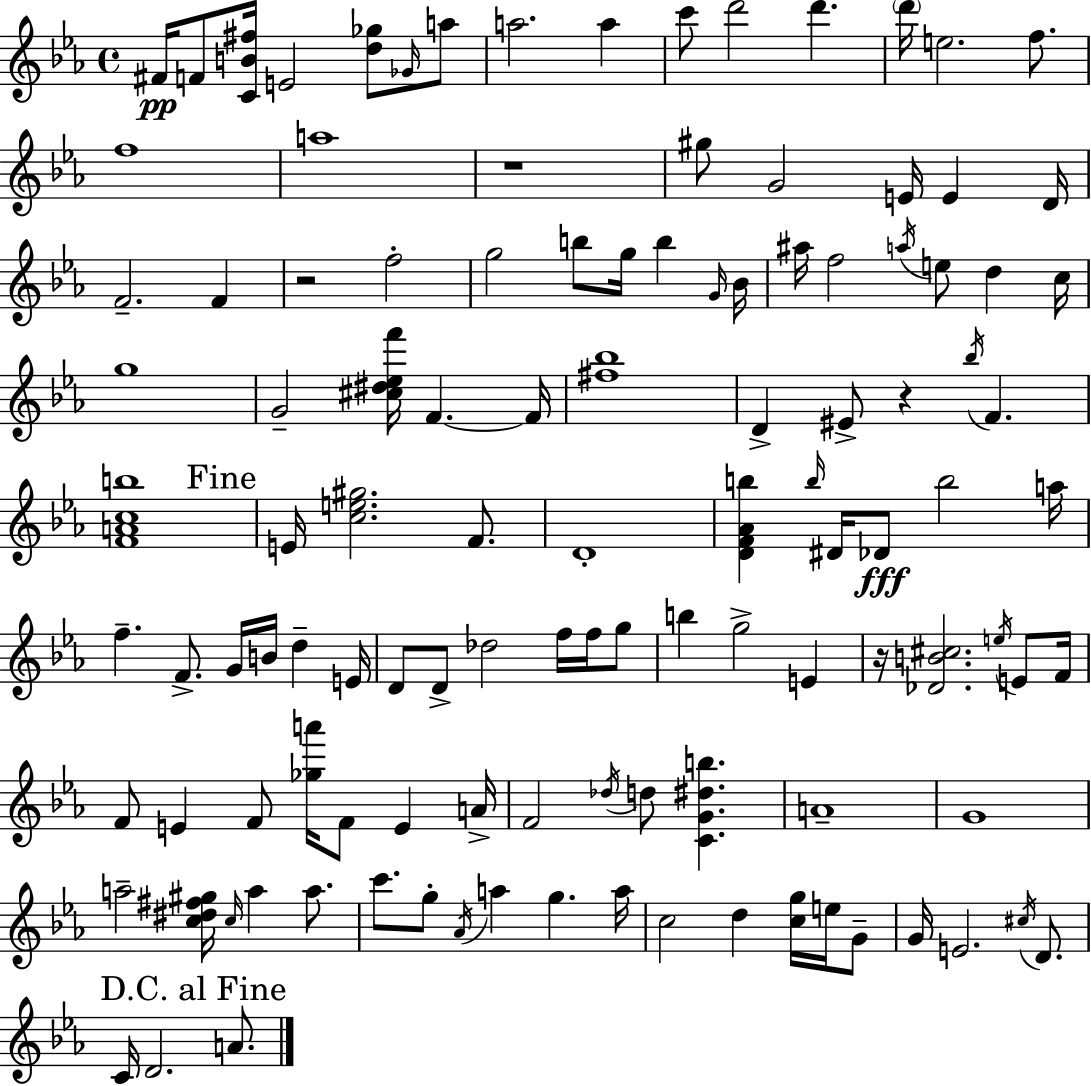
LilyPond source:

{
  \clef treble
  \time 4/4
  \defaultTimeSignature
  \key c \minor
  fis'16\pp f'8 <c' b' fis''>16 e'2 <d'' ges''>8 \grace { ges'16 } a''8 | a''2. a''4 | c'''8 d'''2 d'''4. | \parenthesize d'''16 e''2. f''8. | \break f''1 | a''1 | r1 | gis''8 g'2 e'16 e'4 d'16 | \break f'2.-- f'4 | r2 f''2-. | g''2 b''8 g''16 b''4 \grace { g'16 } bes'16 | ais''16 f''2 \acciaccatura { a''16 } e''8 d''4 c''16 | \break g''1 | g'2-- <cis'' dis'' ees'' f'''>16 f'4.~ f'16 | <fis'' bes''>1 | d'4-> eis'8-> r4 \acciaccatura { bes''16 } f'4. | \break <f' a' c'' b''>1 | \once \override Score.RehearsalMark.break-visibility = #begin-of-line-invisible \once \override Score.RehearsalMark.self-alignment-X = #RIGHT \mark "Fine" e'16 <c'' e'' gis''>2. f'8. | d'1-. | <d' f' aes' b''>4 \grace { b''16 } dis'16 des'8\fff b''2 a''16 | \break f''4.-- f'8.-> g'16 b'16 d''4-- e'16 | d'8 d'8-> des''2 f''16 f''16 g''8 | b''4 g''2-> e'4 | r16 <des' b' cis''>2. \acciaccatura { e''16 } e'8 f'16 | \break f'8 e'4 f'8 <ges'' a'''>16 f'8 e'4 a'16-> | f'2 \acciaccatura { des''16 } d''8 <c' g' dis'' b''>4. | a'1-- | g'1 | \break a''2-- <c'' dis'' fis'' gis''>16 \grace { c''16 } a''4 a''8. | c'''8. g''8-. \acciaccatura { aes'16 } a''4 g''4. a''16 | c''2 d''4 <c'' g''>16 e''16 g'8-- | g'16 e'2. \acciaccatura { cis''16 } d'8. | \break c'16 d'2. a'8. | \once \override Score.RehearsalMark.break-visibility = #begin-of-line-invisible \once \override Score.RehearsalMark.self-alignment-X = #RIGHT \mark "D.C. al Fine" \bar "|."
}